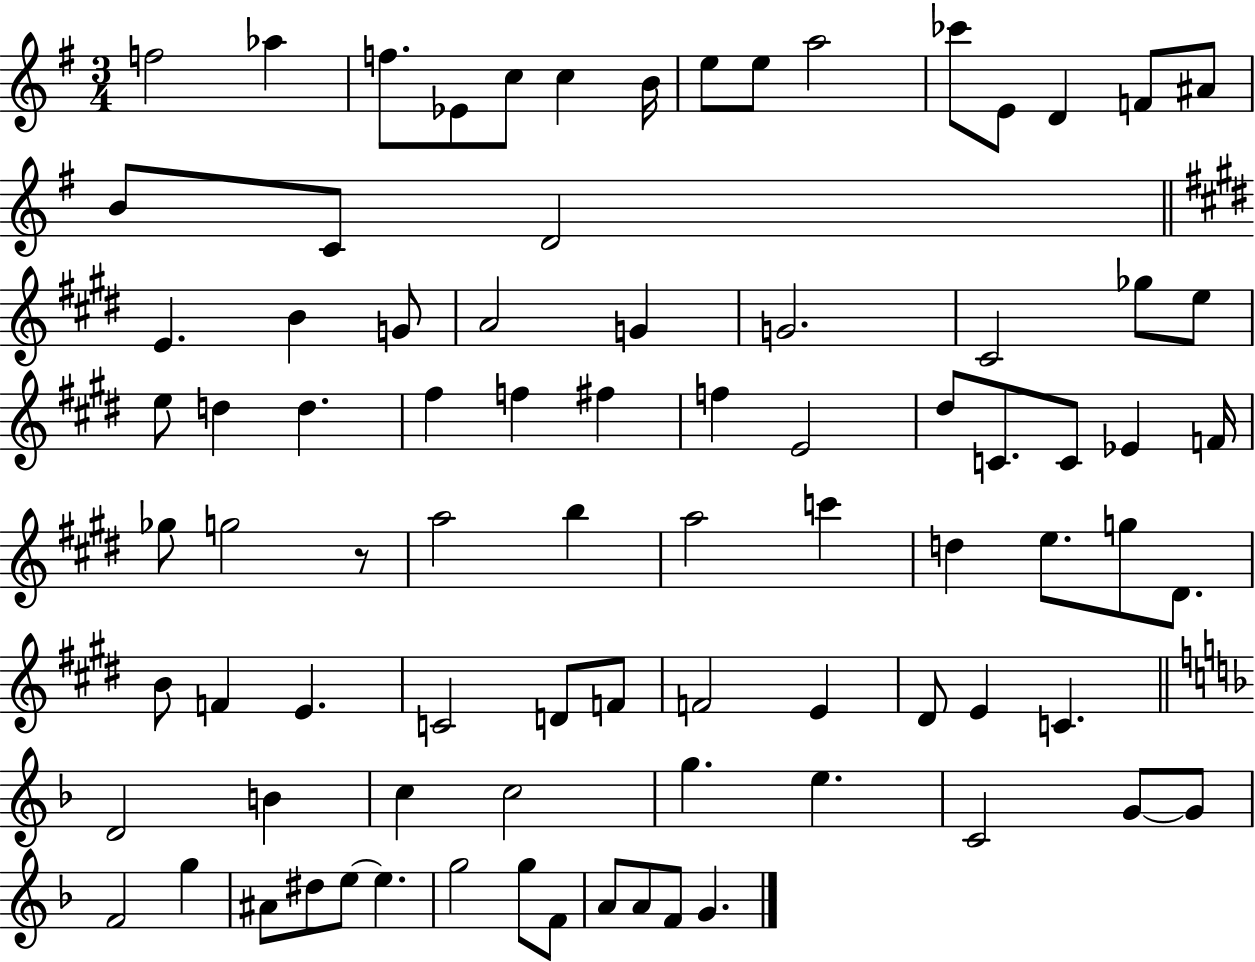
{
  \clef treble
  \numericTimeSignature
  \time 3/4
  \key g \major
  f''2 aes''4 | f''8. ees'8 c''8 c''4 b'16 | e''8 e''8 a''2 | ces'''8 e'8 d'4 f'8 ais'8 | \break b'8 c'8 d'2 | \bar "||" \break \key e \major e'4. b'4 g'8 | a'2 g'4 | g'2. | cis'2 ges''8 e''8 | \break e''8 d''4 d''4. | fis''4 f''4 fis''4 | f''4 e'2 | dis''8 c'8. c'8 ees'4 f'16 | \break ges''8 g''2 r8 | a''2 b''4 | a''2 c'''4 | d''4 e''8. g''8 dis'8. | \break b'8 f'4 e'4. | c'2 d'8 f'8 | f'2 e'4 | dis'8 e'4 c'4. | \break \bar "||" \break \key d \minor d'2 b'4 | c''4 c''2 | g''4. e''4. | c'2 g'8~ g'8 | \break f'2 g''4 | ais'8 dis''8 e''8~ e''4. | g''2 g''8 f'8 | a'8 a'8 f'8 g'4. | \break \bar "|."
}